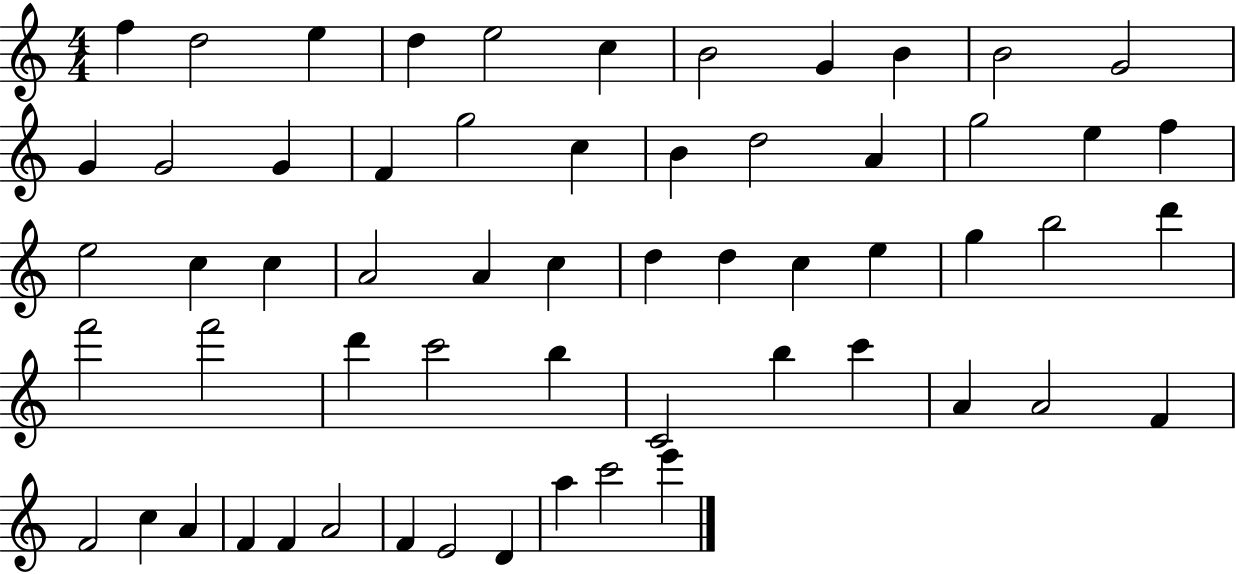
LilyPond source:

{
  \clef treble
  \numericTimeSignature
  \time 4/4
  \key c \major
  f''4 d''2 e''4 | d''4 e''2 c''4 | b'2 g'4 b'4 | b'2 g'2 | \break g'4 g'2 g'4 | f'4 g''2 c''4 | b'4 d''2 a'4 | g''2 e''4 f''4 | \break e''2 c''4 c''4 | a'2 a'4 c''4 | d''4 d''4 c''4 e''4 | g''4 b''2 d'''4 | \break f'''2 f'''2 | d'''4 c'''2 b''4 | c'2 b''4 c'''4 | a'4 a'2 f'4 | \break f'2 c''4 a'4 | f'4 f'4 a'2 | f'4 e'2 d'4 | a''4 c'''2 e'''4 | \break \bar "|."
}